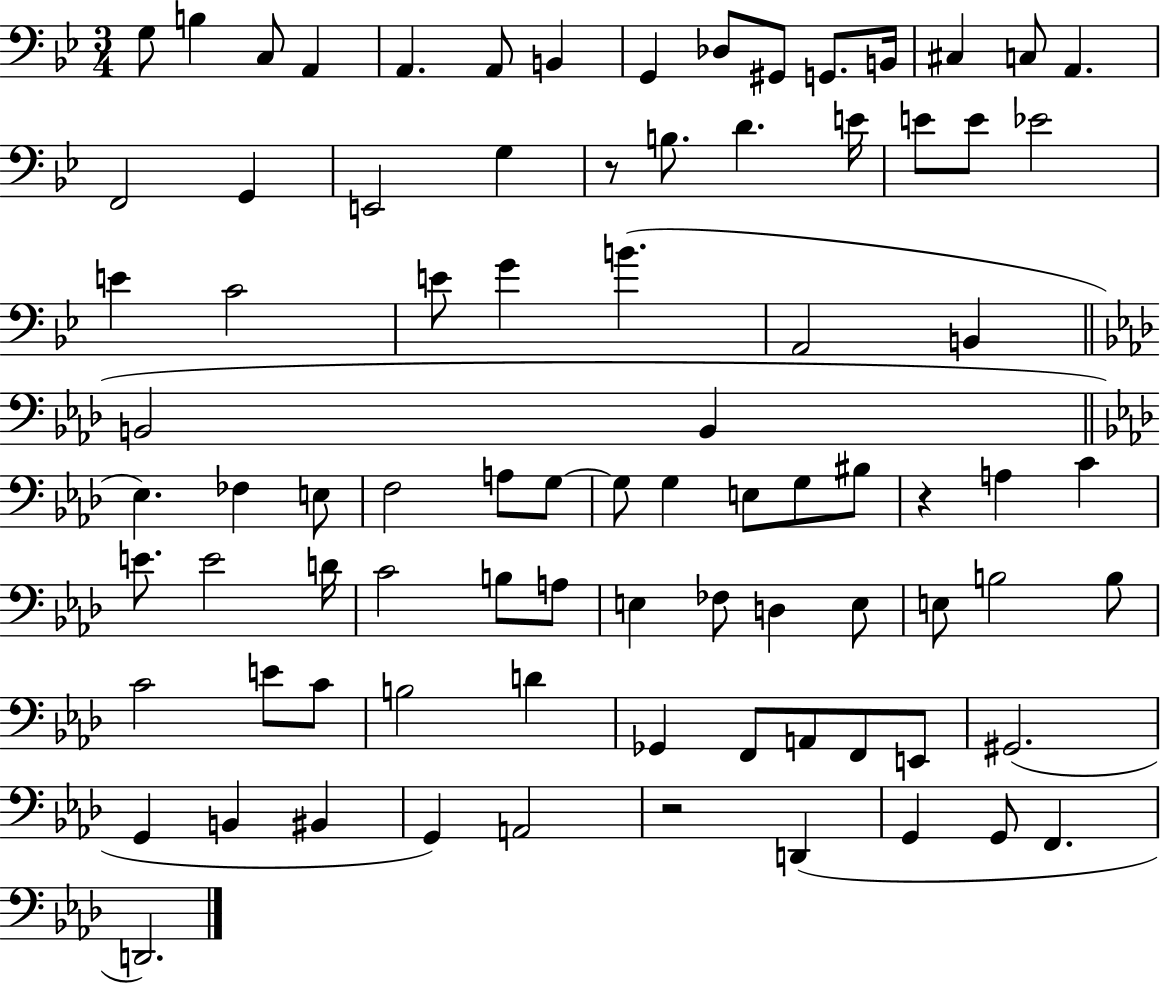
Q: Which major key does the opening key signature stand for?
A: Bb major